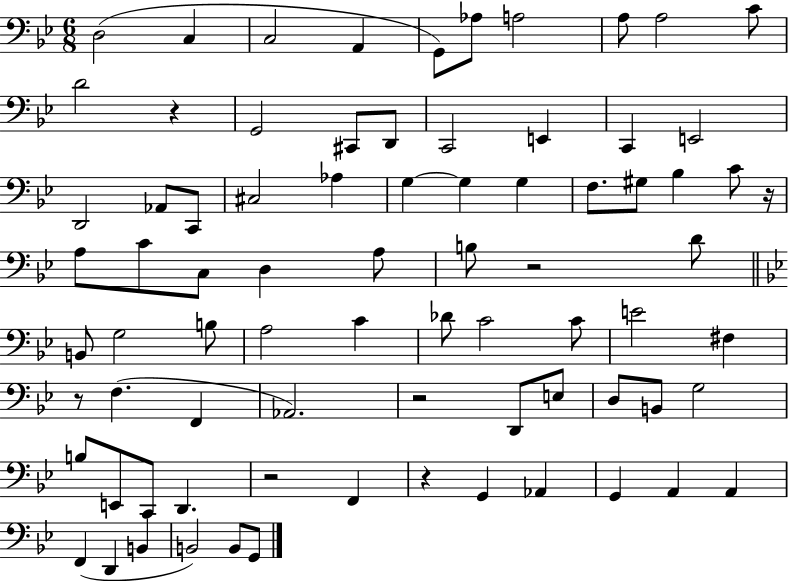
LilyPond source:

{
  \clef bass
  \numericTimeSignature
  \time 6/8
  \key bes \major
  d2( c4 | c2 a,4 | g,8) aes8 a2 | a8 a2 c'8 | \break d'2 r4 | g,2 cis,8 d,8 | c,2 e,4 | c,4 e,2 | \break d,2 aes,8 c,8 | cis2 aes4 | g4~ g4 g4 | f8. gis8 bes4 c'8 r16 | \break a8 c'8 c8 d4 a8 | b8 r2 d'8 | \bar "||" \break \key g \minor b,8 g2 b8 | a2 c'4 | des'8 c'2 c'8 | e'2 fis4 | \break r8 f4.( f,4 | aes,2.) | r2 d,8 e8 | d8 b,8 g2 | \break b8 e,8 c,8 d,4. | r2 f,4 | r4 g,4 aes,4 | g,4 a,4 a,4 | \break f,4( d,4 b,4 | b,2) b,8 g,8 | \bar "|."
}